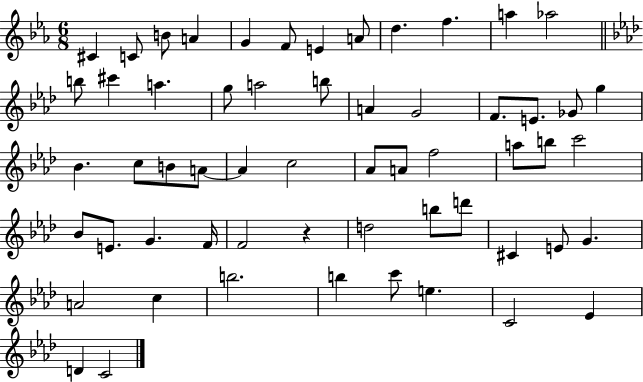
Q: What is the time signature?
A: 6/8